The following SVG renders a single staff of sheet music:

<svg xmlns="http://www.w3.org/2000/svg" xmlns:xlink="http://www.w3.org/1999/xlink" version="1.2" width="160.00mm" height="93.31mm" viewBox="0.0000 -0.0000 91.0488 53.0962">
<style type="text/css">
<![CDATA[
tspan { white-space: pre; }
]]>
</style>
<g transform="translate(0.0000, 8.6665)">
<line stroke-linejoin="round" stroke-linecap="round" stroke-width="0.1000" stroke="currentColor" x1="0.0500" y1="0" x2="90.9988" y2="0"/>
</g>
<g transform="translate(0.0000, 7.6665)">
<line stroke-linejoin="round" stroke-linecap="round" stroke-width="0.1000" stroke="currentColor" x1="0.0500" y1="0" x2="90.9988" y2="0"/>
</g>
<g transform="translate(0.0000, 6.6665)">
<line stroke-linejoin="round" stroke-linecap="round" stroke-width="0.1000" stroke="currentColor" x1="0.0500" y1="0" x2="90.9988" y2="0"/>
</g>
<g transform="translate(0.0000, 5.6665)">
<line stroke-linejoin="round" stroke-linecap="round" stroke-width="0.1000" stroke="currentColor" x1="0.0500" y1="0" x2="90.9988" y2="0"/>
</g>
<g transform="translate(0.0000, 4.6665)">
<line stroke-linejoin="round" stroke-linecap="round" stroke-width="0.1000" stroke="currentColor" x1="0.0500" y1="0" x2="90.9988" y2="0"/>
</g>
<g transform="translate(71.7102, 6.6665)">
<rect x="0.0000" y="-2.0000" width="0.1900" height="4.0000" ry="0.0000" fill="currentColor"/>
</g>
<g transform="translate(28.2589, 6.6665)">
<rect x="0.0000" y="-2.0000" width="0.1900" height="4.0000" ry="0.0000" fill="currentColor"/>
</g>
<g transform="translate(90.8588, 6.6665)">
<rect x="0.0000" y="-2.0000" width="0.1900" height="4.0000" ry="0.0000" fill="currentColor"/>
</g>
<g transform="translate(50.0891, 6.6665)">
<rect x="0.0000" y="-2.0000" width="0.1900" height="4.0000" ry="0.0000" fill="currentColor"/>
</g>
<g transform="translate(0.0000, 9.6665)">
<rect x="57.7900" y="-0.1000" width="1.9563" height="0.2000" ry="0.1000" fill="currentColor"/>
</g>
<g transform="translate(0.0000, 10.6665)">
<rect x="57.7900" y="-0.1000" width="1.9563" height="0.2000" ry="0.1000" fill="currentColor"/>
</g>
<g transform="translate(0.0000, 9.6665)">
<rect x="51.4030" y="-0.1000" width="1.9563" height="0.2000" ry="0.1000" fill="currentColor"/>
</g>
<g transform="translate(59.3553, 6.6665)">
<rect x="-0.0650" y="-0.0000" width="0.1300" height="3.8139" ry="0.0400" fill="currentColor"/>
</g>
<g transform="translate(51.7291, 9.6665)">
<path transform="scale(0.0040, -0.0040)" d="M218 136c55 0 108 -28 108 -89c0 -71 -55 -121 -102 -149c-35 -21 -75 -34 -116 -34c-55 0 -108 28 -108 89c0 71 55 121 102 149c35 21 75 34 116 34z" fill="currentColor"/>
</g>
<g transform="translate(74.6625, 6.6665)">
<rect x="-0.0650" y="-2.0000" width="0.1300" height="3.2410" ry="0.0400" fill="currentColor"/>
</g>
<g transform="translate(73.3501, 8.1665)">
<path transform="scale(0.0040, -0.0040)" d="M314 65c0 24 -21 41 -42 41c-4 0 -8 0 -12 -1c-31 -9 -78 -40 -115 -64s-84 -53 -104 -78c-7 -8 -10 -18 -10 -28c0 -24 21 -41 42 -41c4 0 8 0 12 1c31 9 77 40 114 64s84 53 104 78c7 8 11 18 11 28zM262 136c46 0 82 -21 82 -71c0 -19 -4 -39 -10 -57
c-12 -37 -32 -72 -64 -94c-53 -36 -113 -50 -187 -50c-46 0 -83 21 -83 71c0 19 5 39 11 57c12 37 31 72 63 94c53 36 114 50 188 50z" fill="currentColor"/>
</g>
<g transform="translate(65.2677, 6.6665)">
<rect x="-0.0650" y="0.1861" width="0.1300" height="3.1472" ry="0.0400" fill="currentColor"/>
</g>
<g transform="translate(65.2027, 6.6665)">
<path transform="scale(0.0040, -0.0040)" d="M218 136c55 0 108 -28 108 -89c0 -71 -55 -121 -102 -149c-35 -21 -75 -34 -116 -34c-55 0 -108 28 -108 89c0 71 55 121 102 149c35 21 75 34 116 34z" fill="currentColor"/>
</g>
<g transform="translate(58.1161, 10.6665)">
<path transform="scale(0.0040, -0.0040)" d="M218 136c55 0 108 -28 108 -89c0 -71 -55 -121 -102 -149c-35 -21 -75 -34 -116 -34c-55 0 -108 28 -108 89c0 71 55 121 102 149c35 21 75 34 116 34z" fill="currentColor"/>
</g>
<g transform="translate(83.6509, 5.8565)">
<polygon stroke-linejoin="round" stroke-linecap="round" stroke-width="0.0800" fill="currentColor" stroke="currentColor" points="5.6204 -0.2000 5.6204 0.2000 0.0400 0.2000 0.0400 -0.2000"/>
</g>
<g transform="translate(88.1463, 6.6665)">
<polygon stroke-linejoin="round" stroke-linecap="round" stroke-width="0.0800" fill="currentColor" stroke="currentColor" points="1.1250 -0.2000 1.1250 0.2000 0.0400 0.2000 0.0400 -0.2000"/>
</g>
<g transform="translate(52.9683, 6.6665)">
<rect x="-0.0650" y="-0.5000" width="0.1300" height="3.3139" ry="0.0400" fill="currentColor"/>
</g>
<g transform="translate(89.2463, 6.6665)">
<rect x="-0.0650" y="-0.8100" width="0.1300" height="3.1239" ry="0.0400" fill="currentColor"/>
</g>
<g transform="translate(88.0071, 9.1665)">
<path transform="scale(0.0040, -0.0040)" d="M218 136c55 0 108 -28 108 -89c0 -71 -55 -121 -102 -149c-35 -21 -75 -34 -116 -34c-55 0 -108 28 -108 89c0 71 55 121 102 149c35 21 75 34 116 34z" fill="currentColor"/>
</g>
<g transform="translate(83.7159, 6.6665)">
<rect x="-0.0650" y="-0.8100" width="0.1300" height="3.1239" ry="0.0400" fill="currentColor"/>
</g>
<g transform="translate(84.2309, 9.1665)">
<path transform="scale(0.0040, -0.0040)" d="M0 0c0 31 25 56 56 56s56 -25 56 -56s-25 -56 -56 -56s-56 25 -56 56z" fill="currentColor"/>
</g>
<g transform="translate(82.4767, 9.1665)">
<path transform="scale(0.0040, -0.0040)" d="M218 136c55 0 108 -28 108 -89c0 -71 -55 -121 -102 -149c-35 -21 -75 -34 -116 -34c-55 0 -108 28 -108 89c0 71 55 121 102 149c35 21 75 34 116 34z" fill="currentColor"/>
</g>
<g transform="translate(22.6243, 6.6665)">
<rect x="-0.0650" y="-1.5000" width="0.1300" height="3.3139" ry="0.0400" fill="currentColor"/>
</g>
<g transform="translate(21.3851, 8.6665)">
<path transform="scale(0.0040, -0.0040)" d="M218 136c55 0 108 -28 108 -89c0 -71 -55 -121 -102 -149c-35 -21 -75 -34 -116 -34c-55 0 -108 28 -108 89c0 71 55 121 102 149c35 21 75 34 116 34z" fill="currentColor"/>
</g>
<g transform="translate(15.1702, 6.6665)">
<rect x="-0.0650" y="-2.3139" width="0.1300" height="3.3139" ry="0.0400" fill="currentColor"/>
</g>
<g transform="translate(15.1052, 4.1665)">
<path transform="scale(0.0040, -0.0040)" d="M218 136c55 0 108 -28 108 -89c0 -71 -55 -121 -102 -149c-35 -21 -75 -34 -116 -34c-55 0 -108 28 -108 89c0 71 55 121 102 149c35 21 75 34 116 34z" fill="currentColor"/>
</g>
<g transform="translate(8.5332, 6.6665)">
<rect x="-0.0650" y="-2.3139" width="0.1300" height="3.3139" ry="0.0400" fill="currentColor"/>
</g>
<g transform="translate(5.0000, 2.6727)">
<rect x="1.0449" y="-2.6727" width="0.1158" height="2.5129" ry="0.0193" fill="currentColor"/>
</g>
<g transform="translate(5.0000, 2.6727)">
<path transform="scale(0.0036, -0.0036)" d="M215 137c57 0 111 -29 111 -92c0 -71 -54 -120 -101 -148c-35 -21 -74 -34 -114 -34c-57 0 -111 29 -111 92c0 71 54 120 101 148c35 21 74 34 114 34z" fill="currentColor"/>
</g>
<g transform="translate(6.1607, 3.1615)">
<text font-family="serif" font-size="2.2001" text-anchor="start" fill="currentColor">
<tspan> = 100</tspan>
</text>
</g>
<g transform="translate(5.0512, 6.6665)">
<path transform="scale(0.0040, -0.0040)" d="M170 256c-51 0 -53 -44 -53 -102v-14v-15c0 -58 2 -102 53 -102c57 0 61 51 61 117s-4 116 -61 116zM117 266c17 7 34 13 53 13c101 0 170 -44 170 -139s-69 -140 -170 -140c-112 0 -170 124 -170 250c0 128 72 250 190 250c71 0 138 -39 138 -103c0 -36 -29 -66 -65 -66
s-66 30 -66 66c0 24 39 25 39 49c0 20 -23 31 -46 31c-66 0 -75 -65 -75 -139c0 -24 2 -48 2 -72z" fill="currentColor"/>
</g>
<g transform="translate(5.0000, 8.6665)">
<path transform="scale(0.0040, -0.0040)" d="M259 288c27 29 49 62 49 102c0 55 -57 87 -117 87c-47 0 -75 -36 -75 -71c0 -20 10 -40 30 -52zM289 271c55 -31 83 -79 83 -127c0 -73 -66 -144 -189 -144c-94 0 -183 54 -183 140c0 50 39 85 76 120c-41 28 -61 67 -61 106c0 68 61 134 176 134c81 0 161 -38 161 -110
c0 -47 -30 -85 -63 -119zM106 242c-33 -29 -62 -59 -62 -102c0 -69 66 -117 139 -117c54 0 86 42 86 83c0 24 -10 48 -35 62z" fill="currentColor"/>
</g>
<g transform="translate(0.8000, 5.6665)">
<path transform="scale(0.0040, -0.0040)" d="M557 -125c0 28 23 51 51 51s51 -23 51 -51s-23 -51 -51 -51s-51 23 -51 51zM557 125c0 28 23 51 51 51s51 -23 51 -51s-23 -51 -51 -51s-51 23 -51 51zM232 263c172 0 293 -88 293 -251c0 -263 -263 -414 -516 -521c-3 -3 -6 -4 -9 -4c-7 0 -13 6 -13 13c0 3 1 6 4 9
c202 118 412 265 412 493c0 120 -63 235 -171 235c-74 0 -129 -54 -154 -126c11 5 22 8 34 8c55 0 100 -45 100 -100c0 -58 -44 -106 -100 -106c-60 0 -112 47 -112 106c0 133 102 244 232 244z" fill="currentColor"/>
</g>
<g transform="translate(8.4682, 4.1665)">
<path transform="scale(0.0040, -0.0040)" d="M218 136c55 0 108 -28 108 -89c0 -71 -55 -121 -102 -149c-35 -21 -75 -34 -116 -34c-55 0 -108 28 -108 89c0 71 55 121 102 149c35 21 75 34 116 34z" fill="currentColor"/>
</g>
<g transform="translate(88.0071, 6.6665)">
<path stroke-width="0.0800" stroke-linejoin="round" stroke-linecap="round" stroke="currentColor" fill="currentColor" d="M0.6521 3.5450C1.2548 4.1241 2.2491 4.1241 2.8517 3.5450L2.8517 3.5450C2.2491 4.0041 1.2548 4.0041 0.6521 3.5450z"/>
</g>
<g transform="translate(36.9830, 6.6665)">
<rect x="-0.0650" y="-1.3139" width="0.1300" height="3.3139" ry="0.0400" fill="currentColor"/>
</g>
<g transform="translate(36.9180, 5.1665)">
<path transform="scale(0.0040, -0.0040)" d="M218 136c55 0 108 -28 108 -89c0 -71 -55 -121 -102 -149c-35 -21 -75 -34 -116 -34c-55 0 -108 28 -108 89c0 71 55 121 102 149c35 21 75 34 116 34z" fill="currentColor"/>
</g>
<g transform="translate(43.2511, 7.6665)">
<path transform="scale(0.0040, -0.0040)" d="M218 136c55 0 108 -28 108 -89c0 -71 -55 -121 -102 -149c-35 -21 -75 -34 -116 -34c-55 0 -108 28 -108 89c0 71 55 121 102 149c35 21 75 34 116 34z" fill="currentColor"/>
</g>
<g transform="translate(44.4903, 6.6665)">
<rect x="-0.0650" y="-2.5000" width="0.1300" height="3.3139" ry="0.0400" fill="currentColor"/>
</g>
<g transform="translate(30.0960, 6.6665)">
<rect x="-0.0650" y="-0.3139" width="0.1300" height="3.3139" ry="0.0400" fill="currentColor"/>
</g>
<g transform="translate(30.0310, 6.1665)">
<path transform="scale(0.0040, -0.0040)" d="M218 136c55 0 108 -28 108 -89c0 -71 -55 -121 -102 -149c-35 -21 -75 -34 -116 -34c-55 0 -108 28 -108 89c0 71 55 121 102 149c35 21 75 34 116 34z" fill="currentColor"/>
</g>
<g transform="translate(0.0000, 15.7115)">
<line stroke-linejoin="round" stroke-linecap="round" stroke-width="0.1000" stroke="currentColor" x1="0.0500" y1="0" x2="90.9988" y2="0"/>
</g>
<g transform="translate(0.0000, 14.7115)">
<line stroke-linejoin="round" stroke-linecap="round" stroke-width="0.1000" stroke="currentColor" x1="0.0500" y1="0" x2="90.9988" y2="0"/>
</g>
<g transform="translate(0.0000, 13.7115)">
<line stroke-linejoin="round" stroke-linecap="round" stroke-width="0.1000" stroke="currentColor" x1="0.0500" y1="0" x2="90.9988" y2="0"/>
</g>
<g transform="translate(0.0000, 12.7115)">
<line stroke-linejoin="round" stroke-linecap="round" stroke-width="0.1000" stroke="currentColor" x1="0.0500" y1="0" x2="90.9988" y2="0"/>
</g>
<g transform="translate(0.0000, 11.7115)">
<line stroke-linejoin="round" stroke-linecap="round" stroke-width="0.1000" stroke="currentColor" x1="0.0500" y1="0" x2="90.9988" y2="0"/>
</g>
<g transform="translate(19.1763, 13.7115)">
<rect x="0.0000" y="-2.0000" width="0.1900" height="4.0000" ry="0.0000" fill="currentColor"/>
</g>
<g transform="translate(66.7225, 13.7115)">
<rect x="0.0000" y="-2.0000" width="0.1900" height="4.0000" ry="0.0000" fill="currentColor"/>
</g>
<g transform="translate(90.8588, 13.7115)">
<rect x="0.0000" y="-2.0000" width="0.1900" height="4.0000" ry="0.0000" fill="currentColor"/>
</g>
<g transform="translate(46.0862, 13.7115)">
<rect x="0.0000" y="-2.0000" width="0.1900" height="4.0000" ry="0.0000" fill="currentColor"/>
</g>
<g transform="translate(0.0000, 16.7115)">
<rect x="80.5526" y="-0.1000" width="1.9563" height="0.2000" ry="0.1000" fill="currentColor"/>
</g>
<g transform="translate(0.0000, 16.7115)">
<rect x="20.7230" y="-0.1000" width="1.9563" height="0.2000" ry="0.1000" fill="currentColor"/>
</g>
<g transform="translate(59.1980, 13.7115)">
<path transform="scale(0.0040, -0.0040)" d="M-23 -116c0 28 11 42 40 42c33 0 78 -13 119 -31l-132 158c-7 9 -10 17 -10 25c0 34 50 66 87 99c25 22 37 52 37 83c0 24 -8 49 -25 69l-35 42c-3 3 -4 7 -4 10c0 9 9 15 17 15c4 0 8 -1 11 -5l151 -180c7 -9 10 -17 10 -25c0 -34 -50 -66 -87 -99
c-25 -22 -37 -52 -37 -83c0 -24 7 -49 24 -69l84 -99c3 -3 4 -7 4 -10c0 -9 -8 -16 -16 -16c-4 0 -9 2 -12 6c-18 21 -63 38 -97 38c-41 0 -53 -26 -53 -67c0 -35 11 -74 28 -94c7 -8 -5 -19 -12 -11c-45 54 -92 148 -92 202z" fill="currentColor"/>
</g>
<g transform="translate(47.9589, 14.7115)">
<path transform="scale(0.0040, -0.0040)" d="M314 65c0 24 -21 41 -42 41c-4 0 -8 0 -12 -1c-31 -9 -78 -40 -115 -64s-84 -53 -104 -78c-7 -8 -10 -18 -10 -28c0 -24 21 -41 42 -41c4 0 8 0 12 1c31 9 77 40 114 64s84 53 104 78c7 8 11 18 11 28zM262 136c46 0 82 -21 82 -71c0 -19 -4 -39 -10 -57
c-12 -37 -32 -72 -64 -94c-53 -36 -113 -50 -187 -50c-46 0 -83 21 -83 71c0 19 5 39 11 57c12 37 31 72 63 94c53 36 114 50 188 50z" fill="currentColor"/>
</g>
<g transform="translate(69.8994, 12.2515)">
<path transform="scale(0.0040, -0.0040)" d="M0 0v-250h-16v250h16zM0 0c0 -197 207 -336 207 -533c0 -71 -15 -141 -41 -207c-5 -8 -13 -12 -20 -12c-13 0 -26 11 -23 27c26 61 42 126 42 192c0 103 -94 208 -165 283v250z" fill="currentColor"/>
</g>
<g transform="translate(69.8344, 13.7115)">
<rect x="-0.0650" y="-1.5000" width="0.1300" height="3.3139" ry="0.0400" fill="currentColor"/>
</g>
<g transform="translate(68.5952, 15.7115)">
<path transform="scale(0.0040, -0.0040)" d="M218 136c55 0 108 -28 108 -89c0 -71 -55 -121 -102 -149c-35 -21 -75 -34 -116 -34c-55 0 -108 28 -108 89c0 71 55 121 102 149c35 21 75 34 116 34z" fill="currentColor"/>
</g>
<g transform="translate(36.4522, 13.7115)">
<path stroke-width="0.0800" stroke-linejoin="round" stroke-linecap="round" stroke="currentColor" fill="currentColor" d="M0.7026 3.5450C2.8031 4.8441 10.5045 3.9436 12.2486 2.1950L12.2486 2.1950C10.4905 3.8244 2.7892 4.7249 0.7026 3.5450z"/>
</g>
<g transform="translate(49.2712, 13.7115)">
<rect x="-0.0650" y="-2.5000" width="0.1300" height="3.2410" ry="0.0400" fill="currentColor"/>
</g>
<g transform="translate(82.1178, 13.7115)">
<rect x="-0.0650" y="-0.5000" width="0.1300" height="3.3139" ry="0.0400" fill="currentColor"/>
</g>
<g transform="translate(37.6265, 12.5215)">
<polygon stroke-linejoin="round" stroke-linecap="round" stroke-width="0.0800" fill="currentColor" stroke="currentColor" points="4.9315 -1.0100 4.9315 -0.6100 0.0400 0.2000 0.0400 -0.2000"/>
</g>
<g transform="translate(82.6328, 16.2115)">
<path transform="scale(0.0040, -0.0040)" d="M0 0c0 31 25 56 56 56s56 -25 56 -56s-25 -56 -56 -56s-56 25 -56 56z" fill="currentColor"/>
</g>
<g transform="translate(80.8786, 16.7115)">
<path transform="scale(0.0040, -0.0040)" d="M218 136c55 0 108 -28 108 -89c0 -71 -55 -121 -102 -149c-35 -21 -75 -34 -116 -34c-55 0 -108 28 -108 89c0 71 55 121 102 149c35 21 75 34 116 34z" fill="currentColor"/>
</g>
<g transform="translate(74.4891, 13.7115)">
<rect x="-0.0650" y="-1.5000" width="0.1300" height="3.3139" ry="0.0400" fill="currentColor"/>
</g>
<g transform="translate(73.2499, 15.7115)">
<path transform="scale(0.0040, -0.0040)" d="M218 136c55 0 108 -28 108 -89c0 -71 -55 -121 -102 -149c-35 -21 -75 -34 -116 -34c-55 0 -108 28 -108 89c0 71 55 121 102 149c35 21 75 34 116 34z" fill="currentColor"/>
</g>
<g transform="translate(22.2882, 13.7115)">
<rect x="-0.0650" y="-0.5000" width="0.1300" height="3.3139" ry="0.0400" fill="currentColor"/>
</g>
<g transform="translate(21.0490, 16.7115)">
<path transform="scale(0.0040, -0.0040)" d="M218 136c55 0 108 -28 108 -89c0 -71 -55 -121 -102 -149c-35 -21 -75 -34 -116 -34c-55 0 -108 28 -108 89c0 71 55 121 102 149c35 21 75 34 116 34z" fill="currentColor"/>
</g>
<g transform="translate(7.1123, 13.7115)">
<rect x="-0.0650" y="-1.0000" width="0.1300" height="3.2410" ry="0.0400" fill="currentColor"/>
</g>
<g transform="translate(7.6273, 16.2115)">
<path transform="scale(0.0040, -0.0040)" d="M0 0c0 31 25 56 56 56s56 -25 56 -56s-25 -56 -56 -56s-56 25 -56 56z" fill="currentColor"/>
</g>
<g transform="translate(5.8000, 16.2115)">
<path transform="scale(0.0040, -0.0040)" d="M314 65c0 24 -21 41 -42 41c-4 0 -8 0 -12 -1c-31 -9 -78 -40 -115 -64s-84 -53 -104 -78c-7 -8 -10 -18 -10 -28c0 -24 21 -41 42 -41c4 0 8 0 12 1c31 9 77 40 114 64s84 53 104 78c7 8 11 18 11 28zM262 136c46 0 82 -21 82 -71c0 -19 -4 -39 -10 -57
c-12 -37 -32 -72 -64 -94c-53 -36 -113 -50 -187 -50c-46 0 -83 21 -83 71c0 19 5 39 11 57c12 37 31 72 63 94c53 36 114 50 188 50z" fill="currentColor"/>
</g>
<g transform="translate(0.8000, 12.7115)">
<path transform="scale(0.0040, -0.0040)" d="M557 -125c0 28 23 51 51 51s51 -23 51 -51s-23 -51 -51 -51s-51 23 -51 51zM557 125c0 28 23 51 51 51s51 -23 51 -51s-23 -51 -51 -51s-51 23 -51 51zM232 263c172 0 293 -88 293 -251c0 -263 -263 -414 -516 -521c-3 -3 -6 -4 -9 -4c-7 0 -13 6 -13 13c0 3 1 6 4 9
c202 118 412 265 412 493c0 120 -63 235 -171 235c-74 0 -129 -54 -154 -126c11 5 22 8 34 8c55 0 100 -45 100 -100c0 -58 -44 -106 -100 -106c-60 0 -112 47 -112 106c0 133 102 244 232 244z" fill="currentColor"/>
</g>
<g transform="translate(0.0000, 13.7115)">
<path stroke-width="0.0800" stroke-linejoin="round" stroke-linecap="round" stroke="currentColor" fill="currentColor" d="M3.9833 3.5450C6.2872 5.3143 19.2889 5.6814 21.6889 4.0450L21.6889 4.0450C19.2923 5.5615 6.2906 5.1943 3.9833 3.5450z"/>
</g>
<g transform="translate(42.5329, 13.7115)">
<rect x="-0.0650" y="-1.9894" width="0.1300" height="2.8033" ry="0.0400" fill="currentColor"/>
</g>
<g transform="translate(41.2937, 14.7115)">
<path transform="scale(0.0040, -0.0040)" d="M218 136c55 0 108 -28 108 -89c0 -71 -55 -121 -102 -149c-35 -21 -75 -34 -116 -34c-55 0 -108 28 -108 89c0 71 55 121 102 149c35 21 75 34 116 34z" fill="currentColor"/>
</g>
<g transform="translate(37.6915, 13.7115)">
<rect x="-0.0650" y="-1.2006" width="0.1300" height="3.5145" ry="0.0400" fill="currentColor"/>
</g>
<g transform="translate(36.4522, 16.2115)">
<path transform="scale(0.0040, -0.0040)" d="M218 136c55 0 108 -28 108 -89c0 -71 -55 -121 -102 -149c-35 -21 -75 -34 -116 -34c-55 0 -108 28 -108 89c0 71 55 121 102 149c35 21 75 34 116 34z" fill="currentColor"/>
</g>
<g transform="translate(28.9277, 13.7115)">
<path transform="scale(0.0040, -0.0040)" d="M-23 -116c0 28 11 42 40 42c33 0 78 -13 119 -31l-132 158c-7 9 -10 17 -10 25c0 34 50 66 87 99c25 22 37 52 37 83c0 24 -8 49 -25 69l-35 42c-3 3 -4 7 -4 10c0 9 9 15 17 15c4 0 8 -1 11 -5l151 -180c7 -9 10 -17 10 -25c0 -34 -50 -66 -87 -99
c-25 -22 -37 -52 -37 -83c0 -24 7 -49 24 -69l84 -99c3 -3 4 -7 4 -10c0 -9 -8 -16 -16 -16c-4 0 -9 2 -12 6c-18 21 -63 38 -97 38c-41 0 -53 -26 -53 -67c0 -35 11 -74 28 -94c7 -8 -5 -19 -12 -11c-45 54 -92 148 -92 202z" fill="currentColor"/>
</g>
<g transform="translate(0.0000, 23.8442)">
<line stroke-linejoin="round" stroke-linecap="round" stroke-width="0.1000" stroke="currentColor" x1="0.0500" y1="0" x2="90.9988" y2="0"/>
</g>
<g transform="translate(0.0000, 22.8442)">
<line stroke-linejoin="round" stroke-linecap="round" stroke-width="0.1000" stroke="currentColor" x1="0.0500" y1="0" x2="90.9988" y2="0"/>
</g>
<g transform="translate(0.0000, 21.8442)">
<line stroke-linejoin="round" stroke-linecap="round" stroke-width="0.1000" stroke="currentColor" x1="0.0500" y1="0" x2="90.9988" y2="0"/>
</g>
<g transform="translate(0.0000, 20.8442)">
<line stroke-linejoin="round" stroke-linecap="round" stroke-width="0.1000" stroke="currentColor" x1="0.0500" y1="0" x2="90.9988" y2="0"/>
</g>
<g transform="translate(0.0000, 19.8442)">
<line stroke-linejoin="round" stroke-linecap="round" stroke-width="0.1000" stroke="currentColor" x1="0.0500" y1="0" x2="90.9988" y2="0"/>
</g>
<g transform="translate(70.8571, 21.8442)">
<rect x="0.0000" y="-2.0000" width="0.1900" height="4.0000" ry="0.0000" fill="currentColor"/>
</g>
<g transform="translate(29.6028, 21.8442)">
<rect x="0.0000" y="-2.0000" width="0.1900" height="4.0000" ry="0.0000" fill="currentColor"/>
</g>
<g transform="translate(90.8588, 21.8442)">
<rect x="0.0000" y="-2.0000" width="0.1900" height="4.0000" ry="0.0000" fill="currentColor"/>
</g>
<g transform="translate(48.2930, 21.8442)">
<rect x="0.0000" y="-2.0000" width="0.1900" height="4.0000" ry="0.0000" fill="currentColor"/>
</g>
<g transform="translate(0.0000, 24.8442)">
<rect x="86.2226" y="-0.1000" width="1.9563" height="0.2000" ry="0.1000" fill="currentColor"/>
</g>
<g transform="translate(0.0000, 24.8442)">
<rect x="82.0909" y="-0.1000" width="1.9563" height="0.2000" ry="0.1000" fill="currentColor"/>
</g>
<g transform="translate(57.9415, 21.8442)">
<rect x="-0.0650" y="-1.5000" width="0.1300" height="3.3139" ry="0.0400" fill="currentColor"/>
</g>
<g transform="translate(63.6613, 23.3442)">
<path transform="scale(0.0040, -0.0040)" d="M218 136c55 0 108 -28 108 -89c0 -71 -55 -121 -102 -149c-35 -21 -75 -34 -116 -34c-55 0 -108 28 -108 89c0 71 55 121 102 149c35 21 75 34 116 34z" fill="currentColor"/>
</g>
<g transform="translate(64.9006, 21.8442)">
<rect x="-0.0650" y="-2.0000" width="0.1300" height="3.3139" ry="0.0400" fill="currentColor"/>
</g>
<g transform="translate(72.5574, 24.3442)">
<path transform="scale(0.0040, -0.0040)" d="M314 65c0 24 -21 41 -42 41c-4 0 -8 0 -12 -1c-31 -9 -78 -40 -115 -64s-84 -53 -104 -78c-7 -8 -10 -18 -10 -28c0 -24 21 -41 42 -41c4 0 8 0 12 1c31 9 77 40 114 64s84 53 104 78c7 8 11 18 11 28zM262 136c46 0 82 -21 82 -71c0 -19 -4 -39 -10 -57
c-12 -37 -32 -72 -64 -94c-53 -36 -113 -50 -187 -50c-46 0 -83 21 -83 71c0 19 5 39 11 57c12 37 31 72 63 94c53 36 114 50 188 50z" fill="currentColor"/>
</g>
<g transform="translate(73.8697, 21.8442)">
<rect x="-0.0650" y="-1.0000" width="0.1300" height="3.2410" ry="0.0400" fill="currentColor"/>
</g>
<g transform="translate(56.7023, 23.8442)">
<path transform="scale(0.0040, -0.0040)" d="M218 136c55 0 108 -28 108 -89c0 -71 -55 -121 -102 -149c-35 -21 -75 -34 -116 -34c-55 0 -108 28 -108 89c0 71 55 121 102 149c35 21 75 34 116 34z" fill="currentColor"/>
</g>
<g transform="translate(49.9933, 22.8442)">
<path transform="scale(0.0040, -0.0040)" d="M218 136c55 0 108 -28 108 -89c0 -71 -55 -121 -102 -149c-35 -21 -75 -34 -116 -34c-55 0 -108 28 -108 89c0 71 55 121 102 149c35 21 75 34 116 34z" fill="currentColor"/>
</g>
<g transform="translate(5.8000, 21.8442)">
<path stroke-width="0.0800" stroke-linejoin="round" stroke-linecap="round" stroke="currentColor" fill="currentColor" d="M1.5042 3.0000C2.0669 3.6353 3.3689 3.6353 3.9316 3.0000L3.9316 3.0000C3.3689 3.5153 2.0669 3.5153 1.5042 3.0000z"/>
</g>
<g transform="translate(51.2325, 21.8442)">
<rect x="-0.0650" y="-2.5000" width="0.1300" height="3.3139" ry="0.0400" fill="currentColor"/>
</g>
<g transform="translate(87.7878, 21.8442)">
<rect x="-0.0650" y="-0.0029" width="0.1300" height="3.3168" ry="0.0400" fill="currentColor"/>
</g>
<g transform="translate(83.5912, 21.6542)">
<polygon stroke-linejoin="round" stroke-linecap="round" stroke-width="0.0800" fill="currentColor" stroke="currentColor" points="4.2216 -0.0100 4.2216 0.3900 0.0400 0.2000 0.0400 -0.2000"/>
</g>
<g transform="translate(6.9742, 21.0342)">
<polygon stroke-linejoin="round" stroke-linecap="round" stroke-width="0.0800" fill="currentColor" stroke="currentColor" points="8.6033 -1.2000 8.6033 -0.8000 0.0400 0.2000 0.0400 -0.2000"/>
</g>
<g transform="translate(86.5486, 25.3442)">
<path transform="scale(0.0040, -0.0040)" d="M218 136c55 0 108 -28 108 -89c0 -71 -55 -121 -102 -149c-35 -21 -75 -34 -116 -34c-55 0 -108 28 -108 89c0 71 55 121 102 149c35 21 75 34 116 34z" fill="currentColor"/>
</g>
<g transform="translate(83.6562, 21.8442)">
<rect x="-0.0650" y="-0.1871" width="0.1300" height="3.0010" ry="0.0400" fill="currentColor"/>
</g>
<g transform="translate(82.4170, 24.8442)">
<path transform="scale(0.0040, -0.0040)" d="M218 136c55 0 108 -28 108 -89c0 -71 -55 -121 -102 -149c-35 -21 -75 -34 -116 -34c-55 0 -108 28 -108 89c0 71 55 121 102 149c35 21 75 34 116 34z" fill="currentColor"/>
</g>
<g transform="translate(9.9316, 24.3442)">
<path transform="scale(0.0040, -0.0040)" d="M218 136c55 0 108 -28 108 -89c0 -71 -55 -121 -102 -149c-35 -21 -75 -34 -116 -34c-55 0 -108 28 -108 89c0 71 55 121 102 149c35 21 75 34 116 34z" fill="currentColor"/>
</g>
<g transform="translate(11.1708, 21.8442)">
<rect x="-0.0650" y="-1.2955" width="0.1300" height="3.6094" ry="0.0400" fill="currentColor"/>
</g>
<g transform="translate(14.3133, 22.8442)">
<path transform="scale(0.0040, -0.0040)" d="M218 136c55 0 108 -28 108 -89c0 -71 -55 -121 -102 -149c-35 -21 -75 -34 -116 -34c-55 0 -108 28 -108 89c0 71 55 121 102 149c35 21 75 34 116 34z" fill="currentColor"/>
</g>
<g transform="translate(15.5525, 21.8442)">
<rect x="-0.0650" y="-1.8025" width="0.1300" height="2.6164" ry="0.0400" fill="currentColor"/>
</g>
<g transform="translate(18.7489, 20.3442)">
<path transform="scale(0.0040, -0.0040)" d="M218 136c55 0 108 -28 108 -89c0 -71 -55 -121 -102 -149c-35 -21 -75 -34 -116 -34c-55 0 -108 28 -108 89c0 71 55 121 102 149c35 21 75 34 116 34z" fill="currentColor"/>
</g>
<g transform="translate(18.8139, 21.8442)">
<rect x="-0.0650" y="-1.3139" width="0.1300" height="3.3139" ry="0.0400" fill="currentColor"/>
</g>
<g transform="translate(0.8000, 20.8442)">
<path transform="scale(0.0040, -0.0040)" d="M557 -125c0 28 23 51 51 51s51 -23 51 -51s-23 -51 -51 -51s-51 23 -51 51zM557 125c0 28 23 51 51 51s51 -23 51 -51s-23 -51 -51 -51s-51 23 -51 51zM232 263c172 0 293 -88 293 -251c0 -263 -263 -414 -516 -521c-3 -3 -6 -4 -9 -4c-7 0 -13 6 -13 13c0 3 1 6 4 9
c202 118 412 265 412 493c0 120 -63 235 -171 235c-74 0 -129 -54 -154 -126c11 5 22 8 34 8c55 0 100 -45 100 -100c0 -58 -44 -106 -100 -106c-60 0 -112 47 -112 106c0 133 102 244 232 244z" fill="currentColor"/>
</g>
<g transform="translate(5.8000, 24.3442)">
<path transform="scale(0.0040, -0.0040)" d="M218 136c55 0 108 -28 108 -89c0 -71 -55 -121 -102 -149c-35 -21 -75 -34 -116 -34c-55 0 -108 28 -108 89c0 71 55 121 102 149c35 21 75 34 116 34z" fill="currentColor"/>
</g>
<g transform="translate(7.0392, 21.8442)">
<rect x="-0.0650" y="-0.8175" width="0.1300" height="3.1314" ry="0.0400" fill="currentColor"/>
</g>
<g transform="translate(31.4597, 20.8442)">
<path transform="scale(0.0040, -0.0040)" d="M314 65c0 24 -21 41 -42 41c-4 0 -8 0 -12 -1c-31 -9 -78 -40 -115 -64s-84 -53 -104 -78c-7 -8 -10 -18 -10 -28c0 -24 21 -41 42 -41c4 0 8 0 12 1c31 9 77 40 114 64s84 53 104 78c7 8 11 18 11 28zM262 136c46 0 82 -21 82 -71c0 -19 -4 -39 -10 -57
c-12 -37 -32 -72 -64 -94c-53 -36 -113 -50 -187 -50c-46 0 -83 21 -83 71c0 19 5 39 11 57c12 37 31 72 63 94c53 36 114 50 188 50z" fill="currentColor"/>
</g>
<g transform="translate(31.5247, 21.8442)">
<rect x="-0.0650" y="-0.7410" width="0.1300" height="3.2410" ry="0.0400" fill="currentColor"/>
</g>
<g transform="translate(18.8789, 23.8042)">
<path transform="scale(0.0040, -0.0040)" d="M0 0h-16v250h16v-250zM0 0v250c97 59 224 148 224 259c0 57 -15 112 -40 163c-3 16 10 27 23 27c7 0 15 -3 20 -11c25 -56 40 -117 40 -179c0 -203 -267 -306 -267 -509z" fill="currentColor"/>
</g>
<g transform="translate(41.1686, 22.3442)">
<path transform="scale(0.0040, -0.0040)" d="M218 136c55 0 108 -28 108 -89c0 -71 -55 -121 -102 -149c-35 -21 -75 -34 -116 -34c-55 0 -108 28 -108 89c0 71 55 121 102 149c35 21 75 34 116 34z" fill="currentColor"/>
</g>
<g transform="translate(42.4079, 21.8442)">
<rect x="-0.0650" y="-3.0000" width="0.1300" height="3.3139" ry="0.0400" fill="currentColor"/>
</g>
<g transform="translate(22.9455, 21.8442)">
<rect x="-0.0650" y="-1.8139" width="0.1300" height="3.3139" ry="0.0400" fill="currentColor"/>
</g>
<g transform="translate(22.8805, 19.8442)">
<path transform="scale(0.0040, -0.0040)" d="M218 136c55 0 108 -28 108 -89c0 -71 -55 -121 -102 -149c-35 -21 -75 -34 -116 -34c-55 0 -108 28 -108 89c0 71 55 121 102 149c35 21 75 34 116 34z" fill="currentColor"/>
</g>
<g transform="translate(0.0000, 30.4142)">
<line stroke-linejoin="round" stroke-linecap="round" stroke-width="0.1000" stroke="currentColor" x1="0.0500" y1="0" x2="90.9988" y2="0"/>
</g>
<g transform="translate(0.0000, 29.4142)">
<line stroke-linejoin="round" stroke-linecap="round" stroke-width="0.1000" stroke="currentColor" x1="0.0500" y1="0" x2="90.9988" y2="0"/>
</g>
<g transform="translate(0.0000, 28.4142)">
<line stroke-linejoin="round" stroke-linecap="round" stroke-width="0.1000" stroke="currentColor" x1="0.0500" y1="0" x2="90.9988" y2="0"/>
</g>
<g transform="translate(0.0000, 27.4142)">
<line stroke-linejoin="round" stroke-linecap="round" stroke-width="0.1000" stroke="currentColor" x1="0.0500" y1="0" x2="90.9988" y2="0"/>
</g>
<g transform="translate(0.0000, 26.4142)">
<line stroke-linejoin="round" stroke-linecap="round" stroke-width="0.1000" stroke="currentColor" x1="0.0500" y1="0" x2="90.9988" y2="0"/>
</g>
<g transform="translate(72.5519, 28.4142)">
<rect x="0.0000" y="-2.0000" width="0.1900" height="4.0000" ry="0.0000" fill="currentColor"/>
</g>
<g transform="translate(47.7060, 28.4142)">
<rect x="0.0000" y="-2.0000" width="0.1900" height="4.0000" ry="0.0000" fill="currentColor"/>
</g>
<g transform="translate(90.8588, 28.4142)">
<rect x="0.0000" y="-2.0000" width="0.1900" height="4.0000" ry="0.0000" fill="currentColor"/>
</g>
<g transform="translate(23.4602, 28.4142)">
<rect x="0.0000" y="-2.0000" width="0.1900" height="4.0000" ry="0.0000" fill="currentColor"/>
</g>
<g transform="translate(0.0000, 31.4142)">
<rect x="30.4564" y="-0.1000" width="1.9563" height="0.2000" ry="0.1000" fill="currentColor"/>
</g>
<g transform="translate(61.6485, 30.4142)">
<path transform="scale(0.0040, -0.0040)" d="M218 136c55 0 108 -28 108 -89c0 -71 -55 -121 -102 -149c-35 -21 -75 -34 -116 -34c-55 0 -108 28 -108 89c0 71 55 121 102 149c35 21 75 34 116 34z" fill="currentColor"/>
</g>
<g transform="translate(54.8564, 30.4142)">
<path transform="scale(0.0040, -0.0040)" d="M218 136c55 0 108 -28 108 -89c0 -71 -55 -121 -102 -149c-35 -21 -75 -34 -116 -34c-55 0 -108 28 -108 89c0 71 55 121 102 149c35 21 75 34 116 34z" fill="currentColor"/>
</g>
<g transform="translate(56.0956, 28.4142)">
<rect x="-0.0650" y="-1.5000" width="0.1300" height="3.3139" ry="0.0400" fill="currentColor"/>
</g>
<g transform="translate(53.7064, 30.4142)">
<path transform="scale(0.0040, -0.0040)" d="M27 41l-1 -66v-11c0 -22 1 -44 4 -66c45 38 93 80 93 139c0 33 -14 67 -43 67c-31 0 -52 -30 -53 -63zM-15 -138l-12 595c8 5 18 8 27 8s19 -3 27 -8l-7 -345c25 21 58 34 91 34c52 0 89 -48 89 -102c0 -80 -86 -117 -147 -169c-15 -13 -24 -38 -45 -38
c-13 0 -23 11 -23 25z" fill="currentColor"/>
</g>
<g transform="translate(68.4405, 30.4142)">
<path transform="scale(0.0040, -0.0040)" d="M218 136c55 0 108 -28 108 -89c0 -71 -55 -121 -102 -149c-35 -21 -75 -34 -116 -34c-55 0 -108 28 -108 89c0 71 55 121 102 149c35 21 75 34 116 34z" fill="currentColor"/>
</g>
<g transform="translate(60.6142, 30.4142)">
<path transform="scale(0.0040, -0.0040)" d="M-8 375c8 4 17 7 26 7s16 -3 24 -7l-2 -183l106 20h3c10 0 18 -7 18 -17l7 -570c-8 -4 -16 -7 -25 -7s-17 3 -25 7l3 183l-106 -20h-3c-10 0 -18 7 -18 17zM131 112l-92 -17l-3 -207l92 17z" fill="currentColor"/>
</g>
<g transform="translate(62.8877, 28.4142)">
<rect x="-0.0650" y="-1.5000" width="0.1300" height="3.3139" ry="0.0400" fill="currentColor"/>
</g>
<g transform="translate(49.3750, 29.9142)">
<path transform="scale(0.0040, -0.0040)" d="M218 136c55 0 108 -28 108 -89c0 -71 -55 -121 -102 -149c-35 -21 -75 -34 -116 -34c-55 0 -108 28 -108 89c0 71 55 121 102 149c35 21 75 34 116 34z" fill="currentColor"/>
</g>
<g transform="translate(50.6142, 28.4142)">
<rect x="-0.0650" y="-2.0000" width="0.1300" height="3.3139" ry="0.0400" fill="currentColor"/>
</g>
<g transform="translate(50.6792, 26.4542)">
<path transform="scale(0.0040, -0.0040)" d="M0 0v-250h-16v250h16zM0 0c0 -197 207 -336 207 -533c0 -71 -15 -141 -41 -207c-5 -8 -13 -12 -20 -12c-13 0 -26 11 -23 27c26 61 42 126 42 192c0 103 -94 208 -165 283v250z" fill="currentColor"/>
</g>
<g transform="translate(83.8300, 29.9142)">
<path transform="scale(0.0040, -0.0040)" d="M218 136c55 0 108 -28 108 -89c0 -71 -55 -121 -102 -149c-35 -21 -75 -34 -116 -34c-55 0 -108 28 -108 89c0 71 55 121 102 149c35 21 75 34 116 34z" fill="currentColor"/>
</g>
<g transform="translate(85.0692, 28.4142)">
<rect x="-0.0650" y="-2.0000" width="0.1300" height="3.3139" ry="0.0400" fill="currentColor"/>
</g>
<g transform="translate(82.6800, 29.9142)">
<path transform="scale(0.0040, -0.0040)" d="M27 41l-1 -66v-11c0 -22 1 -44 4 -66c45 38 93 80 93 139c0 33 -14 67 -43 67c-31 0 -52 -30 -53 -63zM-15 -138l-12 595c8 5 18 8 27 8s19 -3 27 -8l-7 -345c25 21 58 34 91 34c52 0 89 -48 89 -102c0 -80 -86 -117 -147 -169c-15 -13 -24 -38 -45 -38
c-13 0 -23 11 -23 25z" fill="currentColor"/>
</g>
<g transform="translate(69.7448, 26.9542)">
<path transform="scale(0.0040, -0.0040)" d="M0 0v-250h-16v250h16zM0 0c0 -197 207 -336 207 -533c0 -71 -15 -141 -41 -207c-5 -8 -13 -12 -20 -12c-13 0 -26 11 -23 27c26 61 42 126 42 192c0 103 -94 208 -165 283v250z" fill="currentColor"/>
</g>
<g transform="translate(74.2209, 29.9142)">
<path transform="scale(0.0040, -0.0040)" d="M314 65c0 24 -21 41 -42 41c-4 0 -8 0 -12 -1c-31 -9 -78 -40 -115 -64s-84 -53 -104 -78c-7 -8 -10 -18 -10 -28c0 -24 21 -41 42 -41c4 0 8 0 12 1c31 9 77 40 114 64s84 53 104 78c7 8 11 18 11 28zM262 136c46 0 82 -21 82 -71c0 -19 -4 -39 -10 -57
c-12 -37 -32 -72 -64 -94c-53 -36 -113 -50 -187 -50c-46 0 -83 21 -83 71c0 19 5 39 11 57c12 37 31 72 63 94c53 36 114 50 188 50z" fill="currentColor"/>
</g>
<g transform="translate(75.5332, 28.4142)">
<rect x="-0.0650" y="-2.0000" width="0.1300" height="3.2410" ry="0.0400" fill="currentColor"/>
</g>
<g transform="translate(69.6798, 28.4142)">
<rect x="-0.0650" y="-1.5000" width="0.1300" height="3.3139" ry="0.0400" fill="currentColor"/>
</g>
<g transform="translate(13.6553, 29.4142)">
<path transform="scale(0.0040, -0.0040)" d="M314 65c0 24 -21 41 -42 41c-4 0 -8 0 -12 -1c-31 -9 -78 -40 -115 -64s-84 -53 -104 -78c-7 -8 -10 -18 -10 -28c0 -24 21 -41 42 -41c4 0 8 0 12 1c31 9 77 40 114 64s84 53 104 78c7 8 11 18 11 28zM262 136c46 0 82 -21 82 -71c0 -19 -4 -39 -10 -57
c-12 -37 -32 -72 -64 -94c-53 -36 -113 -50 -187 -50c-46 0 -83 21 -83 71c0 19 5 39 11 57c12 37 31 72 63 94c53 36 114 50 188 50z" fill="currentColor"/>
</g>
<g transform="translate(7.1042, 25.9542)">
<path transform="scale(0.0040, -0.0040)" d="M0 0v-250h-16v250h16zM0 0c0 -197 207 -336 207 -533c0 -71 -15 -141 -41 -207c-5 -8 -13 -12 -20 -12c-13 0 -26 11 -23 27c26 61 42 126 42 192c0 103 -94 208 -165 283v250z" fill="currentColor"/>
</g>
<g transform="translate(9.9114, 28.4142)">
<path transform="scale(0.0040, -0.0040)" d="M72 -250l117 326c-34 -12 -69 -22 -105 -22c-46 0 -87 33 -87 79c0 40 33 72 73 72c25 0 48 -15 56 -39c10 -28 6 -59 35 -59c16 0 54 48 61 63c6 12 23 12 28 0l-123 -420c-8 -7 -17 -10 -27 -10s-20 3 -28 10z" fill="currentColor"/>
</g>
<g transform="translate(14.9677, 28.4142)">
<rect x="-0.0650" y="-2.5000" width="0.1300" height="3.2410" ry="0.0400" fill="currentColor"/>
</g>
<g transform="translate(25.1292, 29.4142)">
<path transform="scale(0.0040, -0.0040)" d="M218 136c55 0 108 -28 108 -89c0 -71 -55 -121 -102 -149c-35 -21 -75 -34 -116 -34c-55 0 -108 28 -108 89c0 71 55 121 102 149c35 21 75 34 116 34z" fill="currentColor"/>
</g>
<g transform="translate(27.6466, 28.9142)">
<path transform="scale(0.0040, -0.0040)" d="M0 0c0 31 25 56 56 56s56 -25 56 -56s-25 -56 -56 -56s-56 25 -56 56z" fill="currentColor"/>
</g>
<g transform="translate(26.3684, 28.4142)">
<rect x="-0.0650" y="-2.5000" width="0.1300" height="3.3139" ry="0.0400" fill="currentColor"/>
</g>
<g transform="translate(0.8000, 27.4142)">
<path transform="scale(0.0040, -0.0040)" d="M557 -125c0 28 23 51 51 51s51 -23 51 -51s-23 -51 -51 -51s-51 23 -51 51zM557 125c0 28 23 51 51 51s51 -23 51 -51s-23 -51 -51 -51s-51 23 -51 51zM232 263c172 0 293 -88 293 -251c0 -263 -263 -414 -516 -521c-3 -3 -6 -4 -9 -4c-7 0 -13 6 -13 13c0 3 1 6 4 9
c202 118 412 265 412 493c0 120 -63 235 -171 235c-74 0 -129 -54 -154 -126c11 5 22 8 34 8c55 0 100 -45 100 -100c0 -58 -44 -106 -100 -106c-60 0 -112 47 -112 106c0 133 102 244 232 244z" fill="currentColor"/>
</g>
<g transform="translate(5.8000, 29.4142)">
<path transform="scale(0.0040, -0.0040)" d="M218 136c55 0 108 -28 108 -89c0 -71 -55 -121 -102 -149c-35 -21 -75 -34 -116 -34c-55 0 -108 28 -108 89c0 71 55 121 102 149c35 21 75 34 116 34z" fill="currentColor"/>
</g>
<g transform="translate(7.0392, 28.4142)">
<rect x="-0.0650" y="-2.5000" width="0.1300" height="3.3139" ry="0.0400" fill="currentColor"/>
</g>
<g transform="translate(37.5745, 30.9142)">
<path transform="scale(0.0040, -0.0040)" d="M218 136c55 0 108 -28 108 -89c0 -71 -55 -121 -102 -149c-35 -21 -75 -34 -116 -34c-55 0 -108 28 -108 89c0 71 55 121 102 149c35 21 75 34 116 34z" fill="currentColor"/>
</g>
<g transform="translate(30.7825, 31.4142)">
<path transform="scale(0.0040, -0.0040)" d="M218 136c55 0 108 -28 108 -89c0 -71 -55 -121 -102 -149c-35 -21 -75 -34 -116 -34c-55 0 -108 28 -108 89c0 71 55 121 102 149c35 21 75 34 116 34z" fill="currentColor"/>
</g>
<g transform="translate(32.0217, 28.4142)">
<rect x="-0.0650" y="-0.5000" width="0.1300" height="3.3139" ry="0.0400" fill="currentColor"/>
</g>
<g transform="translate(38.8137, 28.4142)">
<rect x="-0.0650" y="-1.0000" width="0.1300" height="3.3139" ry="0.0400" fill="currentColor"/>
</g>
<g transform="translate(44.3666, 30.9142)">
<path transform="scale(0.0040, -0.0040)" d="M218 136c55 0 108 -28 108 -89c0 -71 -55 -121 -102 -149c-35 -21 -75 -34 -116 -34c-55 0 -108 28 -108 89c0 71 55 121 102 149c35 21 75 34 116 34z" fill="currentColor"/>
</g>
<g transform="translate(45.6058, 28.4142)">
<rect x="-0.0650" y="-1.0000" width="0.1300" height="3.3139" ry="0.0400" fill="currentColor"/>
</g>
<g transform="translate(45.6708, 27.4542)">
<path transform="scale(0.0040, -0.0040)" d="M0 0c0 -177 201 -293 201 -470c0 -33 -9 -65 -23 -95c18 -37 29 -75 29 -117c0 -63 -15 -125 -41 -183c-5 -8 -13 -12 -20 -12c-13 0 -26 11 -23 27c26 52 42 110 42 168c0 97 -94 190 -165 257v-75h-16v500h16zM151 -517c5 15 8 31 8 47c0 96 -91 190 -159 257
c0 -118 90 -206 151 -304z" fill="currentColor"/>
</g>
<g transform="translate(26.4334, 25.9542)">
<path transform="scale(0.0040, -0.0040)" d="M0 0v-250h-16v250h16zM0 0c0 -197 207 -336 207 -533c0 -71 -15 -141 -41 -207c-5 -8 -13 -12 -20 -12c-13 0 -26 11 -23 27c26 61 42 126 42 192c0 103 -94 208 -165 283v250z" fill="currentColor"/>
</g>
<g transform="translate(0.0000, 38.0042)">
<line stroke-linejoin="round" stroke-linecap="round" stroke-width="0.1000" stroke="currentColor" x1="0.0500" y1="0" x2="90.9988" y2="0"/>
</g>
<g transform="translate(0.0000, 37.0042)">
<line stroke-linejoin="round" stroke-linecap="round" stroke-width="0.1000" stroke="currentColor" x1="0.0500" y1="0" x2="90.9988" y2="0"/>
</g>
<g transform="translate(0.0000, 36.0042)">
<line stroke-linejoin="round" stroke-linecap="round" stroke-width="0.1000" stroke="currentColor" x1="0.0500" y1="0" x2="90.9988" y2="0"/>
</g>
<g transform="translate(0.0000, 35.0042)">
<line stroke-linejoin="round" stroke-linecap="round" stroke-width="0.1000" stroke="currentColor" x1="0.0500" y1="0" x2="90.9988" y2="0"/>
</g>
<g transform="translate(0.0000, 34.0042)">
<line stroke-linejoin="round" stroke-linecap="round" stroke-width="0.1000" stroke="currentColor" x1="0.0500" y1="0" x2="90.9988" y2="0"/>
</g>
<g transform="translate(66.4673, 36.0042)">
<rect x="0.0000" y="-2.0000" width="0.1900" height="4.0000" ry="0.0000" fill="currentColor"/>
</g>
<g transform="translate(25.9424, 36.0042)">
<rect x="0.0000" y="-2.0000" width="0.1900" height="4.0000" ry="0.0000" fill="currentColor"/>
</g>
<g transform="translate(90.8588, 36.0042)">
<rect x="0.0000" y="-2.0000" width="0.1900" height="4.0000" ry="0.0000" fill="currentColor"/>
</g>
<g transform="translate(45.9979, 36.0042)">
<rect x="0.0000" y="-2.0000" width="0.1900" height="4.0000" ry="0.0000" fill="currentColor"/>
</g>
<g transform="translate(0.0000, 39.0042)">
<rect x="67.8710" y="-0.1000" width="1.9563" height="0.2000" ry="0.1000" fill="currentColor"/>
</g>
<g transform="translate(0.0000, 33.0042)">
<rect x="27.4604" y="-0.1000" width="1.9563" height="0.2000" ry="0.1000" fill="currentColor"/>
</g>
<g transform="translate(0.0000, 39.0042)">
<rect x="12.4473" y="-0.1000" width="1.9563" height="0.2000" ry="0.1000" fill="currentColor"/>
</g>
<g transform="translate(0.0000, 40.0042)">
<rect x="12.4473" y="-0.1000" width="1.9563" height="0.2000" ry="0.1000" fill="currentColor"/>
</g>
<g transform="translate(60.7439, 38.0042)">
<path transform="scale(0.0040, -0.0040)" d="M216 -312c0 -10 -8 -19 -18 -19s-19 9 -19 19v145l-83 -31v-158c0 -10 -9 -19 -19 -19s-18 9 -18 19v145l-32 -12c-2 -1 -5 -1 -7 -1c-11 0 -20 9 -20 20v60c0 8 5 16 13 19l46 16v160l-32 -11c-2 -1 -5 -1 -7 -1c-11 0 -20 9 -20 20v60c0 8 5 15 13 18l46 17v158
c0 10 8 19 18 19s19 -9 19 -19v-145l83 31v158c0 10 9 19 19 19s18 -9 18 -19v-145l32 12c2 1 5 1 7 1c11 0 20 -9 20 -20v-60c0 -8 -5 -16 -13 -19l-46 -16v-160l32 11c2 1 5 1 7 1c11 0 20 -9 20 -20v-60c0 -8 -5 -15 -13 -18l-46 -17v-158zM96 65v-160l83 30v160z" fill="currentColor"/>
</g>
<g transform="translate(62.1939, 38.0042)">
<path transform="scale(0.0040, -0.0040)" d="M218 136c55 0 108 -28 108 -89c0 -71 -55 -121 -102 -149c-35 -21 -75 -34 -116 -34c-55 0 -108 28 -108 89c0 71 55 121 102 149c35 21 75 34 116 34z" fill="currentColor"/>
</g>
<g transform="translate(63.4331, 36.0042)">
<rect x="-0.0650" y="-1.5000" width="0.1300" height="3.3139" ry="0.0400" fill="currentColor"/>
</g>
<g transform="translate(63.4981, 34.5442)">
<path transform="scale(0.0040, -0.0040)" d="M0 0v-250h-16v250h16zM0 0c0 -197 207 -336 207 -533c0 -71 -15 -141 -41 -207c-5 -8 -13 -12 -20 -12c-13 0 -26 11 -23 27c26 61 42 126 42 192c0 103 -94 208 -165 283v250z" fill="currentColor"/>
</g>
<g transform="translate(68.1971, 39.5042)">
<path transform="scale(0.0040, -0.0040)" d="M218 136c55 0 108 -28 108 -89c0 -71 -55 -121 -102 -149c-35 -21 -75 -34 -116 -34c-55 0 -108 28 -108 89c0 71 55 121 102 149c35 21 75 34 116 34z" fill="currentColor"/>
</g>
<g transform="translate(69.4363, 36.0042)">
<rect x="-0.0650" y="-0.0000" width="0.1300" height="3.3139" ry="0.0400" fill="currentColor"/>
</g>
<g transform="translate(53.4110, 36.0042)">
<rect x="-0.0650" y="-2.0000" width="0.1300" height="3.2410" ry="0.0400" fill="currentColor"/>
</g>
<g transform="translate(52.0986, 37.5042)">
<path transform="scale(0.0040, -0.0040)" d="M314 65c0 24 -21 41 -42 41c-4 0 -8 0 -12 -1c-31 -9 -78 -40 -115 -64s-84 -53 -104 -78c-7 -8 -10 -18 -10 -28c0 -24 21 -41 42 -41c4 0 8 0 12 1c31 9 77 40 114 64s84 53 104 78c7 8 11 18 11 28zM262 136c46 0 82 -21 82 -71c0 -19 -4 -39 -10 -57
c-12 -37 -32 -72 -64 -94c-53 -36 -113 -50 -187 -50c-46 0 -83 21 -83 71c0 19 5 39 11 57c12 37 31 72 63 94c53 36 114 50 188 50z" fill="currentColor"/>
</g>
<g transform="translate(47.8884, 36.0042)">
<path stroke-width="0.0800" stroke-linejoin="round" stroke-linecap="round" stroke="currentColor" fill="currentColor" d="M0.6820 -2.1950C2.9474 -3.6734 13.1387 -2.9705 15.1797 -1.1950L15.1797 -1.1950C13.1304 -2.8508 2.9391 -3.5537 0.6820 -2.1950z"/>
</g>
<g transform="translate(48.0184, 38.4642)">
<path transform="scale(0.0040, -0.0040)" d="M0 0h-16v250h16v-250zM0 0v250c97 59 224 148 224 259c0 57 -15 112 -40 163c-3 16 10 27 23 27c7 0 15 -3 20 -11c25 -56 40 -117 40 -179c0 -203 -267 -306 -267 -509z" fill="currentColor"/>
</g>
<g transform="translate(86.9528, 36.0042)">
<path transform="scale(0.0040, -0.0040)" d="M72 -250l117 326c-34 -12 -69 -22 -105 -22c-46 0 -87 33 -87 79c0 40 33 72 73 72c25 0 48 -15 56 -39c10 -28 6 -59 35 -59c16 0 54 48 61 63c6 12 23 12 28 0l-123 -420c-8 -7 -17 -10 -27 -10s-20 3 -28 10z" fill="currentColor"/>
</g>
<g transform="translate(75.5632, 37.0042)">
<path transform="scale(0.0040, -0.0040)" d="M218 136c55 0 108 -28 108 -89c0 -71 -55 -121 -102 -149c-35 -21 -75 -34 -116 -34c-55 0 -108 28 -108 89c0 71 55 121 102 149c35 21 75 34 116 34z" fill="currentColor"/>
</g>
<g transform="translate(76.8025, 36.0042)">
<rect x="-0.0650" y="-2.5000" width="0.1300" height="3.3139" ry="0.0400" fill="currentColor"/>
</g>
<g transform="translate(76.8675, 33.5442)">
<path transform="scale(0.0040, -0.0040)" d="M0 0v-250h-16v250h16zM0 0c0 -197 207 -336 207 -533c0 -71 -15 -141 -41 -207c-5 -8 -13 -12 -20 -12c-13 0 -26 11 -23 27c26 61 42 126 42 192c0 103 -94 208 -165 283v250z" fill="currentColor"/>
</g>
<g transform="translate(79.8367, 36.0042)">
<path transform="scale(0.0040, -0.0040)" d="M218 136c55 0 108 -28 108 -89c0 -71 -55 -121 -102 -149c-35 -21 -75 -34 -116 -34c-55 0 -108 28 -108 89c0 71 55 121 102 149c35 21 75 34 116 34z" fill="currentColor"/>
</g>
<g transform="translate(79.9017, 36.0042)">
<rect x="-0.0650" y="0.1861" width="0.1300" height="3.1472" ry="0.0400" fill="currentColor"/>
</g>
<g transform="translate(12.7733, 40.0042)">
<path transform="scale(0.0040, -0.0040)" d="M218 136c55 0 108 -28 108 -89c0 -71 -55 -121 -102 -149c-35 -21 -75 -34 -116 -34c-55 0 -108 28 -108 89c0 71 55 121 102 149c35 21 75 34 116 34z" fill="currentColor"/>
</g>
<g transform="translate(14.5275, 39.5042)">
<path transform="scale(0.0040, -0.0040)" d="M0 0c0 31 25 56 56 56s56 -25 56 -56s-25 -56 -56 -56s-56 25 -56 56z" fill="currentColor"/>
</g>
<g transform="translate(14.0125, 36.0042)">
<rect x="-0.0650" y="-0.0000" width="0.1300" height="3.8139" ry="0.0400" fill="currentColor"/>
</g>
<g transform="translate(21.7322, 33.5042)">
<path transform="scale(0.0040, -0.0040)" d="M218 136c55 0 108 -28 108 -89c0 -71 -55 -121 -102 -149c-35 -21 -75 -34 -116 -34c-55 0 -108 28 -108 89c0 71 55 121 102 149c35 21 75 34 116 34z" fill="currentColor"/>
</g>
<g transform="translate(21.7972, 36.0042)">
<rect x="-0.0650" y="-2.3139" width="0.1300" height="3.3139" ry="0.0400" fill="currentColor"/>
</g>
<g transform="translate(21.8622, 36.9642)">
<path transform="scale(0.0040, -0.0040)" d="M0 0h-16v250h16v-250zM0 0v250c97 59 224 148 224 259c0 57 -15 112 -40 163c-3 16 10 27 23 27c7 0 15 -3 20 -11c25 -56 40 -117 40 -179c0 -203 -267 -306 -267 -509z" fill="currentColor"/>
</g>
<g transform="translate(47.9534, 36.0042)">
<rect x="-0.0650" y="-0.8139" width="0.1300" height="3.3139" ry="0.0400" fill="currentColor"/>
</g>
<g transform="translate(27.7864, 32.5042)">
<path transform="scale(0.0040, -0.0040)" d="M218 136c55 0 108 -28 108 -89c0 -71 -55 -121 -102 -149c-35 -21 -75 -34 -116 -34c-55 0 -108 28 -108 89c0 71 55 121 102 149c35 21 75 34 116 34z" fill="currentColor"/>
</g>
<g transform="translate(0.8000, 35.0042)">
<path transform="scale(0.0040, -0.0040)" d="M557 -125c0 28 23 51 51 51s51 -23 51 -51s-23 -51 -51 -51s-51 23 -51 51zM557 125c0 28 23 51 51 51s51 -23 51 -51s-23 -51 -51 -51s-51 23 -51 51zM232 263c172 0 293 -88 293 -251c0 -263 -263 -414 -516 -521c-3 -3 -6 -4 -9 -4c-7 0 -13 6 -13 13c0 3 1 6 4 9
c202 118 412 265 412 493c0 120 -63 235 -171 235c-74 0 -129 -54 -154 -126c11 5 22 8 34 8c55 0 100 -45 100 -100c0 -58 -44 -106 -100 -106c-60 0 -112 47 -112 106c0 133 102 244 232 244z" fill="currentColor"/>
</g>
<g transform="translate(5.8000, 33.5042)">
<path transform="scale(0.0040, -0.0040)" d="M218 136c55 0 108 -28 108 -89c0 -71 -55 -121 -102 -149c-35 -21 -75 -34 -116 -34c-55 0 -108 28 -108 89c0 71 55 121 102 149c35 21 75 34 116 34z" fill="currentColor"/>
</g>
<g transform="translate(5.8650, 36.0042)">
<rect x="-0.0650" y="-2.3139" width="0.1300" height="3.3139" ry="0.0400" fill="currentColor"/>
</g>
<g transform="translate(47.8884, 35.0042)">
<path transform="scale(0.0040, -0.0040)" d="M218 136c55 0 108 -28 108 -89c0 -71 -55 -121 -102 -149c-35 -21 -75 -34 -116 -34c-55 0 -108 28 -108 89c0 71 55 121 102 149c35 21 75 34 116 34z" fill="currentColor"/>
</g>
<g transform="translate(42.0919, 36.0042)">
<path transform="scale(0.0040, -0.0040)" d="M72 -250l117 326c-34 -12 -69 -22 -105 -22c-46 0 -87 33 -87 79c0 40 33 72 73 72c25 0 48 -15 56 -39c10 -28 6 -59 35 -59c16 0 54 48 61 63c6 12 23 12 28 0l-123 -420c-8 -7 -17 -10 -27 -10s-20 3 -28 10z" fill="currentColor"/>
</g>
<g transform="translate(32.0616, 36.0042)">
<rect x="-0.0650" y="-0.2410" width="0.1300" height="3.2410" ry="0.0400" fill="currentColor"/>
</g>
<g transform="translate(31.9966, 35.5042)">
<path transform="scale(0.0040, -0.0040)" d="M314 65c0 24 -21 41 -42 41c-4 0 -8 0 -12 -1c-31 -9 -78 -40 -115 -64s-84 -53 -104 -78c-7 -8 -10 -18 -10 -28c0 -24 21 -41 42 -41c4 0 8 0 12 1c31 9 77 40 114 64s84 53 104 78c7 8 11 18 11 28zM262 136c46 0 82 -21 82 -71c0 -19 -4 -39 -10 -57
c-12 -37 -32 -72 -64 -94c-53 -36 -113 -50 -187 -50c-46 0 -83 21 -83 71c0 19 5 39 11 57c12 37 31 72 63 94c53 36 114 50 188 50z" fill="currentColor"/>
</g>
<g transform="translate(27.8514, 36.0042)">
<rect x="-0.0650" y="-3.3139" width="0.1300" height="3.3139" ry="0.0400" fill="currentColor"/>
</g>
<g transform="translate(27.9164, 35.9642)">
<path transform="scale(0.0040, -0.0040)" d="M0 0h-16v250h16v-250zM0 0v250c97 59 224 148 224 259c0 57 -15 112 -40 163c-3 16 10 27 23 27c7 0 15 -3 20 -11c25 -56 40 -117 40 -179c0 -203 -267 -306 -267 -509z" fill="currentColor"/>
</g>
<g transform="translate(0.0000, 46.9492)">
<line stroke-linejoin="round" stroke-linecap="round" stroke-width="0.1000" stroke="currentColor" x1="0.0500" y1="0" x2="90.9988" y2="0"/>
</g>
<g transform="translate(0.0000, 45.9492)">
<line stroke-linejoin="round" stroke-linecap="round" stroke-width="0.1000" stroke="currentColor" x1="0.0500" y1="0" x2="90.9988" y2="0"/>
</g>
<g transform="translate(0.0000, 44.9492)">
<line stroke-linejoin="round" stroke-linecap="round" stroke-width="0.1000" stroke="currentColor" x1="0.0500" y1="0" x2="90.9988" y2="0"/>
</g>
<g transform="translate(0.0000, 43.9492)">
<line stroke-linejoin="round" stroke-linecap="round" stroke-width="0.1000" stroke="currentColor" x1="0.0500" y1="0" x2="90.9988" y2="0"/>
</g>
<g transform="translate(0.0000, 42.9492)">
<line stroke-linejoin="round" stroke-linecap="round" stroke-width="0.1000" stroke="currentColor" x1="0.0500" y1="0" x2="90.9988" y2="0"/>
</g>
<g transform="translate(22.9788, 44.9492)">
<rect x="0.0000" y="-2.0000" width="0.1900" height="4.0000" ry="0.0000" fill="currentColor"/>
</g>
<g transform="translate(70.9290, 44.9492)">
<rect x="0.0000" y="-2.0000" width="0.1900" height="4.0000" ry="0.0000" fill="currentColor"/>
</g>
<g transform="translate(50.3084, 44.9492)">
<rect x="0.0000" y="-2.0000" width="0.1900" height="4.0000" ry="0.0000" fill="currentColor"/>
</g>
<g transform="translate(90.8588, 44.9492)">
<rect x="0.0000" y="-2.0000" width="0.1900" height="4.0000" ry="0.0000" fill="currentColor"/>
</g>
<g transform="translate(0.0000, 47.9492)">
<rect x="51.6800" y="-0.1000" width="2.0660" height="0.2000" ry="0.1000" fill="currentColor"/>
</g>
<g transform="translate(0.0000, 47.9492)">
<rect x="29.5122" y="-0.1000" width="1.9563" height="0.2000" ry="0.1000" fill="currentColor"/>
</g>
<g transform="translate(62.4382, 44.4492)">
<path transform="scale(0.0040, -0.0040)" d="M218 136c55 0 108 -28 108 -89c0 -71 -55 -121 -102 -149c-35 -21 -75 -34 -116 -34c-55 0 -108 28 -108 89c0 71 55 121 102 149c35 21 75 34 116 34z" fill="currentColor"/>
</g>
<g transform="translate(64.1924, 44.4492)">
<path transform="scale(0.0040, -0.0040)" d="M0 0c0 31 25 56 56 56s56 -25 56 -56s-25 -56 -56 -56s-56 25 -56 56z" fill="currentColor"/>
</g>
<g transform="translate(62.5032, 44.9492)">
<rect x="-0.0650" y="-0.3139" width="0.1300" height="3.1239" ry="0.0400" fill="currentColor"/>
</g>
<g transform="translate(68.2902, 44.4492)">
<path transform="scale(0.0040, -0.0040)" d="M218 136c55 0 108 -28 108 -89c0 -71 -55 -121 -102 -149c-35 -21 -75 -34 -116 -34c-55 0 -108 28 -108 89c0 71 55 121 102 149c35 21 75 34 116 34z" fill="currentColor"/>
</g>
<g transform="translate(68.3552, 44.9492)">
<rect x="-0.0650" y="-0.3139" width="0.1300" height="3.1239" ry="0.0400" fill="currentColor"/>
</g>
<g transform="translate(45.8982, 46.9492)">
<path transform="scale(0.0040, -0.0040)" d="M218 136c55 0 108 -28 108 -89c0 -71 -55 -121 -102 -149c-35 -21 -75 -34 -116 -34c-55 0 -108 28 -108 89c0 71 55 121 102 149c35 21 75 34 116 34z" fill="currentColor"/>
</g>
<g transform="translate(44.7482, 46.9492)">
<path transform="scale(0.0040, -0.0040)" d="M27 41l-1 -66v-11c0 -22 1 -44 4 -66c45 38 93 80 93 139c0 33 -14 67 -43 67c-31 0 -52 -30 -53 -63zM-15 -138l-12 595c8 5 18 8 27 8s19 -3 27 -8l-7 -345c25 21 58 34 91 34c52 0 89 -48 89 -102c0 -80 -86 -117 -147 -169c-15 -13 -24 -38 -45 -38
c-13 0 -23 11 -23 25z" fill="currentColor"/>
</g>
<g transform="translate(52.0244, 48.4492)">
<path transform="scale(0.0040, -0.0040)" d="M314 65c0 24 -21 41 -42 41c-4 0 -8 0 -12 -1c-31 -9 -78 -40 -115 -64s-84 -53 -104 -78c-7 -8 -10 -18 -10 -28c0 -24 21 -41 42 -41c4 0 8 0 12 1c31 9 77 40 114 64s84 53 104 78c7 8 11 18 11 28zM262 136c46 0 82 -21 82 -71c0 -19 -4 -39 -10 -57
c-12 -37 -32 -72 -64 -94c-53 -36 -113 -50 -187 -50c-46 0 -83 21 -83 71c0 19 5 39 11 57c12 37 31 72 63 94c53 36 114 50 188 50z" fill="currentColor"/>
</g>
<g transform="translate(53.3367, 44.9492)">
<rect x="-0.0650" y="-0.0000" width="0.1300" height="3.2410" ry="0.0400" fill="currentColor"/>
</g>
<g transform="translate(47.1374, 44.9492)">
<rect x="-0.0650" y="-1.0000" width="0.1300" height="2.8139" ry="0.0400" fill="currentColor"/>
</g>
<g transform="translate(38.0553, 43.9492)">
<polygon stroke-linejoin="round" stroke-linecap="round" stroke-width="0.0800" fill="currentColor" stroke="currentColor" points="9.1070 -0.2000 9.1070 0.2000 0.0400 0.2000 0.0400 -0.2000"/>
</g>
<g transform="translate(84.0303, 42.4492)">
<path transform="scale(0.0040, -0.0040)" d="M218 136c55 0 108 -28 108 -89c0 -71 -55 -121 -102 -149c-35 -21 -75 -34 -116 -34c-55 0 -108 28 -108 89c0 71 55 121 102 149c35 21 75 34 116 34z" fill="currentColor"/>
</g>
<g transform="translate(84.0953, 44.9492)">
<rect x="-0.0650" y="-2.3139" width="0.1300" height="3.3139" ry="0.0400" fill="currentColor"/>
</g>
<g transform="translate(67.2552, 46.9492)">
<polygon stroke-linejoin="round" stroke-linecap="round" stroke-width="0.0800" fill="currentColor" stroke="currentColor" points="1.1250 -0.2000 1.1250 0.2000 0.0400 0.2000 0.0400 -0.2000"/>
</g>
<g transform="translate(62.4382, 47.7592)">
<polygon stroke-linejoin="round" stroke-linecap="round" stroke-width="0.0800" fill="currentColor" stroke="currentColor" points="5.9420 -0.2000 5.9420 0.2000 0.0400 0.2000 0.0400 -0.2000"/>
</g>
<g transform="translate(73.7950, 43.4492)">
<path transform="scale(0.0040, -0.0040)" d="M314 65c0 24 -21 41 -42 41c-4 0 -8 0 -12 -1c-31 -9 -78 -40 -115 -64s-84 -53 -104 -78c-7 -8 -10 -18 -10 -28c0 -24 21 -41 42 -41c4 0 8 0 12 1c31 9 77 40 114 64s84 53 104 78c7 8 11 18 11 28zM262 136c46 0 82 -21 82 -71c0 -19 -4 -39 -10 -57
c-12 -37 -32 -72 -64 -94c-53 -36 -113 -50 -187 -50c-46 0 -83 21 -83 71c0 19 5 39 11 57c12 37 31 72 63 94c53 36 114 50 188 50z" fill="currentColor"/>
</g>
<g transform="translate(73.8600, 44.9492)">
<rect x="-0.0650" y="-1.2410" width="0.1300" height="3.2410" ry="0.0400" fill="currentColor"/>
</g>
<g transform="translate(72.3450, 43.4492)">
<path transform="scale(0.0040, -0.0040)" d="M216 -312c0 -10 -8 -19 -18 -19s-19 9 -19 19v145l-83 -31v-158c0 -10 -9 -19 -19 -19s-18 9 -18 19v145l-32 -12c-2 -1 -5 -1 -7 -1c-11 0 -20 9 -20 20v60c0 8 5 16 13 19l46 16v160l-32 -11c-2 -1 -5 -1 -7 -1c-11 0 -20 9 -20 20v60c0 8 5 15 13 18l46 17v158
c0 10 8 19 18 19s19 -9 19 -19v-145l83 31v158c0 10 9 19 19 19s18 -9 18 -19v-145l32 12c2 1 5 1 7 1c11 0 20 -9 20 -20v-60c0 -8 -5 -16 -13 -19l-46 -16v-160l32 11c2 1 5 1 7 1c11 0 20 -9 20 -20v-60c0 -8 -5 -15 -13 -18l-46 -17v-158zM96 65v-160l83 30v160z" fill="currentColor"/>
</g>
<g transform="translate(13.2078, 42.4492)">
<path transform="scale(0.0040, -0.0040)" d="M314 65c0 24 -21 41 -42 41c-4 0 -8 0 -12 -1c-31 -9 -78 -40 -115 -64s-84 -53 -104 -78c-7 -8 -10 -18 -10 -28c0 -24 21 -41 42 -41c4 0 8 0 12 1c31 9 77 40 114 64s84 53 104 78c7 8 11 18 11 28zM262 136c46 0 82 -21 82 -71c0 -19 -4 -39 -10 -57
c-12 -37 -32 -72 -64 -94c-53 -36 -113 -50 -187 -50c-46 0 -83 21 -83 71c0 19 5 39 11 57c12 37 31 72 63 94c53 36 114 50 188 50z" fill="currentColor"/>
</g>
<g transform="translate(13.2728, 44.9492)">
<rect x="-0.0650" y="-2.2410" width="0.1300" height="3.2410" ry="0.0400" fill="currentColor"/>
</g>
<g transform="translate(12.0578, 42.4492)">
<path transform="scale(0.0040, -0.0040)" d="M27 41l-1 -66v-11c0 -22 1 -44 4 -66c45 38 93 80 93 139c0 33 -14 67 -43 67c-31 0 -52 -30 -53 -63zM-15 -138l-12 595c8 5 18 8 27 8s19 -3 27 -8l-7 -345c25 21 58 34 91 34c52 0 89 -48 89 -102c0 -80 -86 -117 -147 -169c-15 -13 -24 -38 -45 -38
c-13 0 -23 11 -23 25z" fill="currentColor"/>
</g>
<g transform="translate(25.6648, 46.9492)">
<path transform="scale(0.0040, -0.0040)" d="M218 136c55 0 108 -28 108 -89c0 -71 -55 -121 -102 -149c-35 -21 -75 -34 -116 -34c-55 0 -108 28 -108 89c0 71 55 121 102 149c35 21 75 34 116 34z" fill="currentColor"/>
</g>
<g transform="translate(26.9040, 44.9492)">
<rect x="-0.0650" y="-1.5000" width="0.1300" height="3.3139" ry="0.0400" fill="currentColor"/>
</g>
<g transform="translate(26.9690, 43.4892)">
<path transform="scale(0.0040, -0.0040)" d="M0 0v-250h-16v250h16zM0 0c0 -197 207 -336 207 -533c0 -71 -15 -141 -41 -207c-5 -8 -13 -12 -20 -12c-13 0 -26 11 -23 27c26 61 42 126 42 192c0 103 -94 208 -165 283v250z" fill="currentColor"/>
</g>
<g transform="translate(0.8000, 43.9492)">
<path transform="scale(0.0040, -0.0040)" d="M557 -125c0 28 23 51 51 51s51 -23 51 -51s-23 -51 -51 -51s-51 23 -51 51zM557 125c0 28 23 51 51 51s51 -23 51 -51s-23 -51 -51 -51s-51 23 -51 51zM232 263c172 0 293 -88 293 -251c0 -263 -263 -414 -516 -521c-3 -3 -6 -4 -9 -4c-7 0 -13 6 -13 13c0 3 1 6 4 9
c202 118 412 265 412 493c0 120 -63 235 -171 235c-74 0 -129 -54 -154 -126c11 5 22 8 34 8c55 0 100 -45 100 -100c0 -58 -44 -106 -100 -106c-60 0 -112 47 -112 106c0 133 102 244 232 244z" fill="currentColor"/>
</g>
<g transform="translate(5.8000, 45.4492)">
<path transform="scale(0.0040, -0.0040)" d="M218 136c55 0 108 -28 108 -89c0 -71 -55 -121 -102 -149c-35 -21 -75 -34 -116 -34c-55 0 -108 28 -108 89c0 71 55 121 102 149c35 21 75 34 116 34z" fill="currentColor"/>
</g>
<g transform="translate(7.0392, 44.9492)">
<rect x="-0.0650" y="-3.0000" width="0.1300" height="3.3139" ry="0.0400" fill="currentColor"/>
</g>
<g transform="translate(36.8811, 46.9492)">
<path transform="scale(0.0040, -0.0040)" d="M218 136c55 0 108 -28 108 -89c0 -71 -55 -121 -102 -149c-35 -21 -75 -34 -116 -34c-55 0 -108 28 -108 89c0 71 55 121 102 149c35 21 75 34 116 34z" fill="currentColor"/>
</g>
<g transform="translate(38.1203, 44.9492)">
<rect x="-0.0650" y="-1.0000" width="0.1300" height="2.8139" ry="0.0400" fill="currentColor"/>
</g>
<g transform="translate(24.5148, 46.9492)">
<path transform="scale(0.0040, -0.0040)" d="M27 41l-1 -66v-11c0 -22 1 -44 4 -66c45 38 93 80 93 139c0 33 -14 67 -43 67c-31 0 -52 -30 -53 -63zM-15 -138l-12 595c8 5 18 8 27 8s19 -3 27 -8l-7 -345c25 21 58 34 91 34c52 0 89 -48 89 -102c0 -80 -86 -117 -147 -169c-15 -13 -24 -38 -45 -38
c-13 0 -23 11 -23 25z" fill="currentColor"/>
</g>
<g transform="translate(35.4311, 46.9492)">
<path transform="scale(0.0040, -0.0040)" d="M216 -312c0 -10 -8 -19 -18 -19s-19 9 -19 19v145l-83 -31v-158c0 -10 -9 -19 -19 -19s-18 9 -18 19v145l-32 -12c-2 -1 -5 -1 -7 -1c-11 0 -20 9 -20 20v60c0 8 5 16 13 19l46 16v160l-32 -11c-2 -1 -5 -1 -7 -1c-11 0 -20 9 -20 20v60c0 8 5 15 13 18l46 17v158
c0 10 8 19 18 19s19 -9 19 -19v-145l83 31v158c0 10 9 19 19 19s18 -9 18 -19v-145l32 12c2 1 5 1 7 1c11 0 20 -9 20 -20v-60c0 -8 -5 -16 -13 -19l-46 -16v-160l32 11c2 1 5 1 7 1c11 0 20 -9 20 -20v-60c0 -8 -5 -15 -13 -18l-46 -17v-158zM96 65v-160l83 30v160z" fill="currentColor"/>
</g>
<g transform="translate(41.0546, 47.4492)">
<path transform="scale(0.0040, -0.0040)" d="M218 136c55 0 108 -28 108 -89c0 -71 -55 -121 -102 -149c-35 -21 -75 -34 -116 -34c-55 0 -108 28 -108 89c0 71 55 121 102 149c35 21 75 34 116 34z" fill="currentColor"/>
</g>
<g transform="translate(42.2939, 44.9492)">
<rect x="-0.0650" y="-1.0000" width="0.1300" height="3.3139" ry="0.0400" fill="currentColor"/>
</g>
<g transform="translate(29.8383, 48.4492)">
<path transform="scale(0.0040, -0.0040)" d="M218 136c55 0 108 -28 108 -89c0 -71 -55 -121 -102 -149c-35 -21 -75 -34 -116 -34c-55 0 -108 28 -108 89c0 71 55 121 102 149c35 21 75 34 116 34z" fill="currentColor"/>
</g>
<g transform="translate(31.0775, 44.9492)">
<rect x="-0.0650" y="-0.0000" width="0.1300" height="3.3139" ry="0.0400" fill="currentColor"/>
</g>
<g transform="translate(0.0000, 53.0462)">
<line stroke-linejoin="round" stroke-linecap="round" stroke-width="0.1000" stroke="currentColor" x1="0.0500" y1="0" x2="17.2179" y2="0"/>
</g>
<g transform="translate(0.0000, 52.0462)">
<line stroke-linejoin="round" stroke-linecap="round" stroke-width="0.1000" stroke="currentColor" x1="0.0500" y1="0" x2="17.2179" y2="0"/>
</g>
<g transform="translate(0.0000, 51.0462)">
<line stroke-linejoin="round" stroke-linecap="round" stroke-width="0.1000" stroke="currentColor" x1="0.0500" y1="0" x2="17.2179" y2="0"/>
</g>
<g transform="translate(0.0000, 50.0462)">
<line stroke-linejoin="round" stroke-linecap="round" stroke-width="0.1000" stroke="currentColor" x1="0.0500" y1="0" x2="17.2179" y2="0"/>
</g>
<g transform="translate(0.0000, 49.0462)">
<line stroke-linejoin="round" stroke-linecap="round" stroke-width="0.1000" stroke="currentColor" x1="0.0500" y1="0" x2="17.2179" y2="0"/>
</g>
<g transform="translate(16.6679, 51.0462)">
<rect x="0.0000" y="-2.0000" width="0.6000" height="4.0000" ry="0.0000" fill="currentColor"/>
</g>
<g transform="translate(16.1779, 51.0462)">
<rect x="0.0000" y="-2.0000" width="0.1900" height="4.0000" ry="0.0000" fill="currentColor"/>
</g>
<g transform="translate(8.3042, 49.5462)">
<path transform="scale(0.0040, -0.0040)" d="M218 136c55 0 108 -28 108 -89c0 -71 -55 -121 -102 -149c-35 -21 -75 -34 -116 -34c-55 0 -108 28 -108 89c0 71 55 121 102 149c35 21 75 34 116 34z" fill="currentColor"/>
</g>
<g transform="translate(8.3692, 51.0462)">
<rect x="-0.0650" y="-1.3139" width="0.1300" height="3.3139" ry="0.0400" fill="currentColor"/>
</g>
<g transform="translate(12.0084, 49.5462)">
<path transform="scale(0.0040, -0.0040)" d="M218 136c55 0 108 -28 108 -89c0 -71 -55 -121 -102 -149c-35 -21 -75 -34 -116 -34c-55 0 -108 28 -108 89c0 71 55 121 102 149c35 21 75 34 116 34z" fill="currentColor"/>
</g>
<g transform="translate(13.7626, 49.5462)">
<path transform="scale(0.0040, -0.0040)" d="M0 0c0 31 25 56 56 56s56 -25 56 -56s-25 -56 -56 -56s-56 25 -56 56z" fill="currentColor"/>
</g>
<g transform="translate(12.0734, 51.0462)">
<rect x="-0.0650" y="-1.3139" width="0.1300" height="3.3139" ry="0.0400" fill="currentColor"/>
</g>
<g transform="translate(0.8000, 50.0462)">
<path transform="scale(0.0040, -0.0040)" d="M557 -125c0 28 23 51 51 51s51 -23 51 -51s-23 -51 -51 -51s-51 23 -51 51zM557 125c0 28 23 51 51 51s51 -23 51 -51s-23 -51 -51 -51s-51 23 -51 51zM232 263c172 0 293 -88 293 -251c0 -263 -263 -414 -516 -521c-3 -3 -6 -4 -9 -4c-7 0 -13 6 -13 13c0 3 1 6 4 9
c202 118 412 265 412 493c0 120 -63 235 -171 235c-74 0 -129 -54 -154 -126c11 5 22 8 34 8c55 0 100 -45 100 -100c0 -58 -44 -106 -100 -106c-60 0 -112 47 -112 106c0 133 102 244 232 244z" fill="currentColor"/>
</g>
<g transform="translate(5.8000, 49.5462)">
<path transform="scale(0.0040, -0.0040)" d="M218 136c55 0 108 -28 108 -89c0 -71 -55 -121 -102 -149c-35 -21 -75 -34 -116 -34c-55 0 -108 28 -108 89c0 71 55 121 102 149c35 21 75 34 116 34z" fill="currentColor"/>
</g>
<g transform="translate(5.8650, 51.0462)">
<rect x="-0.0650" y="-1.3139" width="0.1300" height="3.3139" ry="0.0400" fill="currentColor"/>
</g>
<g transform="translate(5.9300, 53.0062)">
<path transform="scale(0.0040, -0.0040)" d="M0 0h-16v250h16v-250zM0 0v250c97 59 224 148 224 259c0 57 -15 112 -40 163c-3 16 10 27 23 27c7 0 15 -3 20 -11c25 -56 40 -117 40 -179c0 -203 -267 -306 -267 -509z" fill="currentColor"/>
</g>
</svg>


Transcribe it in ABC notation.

X:1
T:
M:6/8
L:1/8
Q:1/4=100
K:C clef=bass
B,2 B,2 G,,2 | E,2 G,2 B,,2 | E,,2 C,,2 D,2 | A,,4 F,,3/2 (F,,/2 |
F,,6 | E,,2) z2 (F,, B,, | B,,4) z2 | G,, G,,2 E,,3 |
F,,- F,, B,, G, A,2 | F,4 C,2 | B,,2 G,,2 A,,2 | F,,4 E,, D,, |
B,, z B,,4 | B,,3/2 E,,2 F,,2 F,,/2 | A,, _G,,2 =G,,2 =G,, | A,,4 _A,,2 |
B,2 C,,3 B, | D E,4 z | (F, A,,4 ^G,,) | D,,2 B,, D,2 z |
C,2 _B,4 | _G,, D,,2 ^G,, F,, _G,, | D,,4 E,3/2 E,/2 | ^G,4 B,2 |
G, G,2 G,3 |]